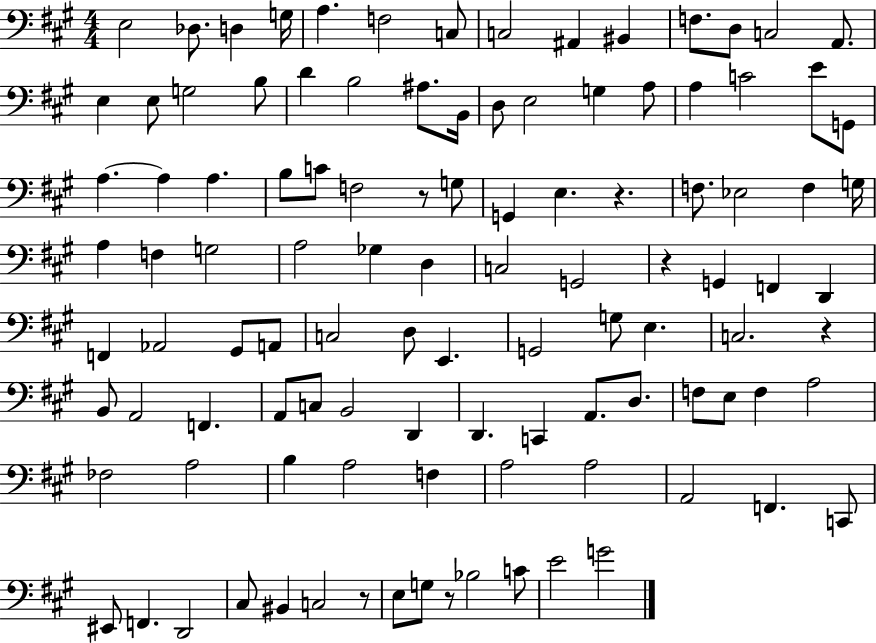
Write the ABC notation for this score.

X:1
T:
M:4/4
L:1/8
K:A clef=bass
E,4 _D,3/2 =D,2 =G,/2 | A,3 =F,4 =C, | =C,4 ^A,,2 ^B,,2 | =F,3/2 D, =C,4 A,,3/2 |
E,2 E, =G,4 B, | D2 B,4 ^A,3/2 B,,/2 | D, E,4 =G,2 A, | A,2 =C4 E =G,, |
A,3- A,2 A,3 | B, =C =F,4 z =G, | =G,,2 E,3 z3 | =F,3/2 _E,4 =F,2 =G,/2 |
A,2 =F,2 =G,4 | A,4 _G,2 D,2 | =C,4 =G,,4 | z2 =G,,2 =F,,2 D,,2 |
=F,,2 _A,,4 G,, =A,, | =C,4 D, E,,3 | =G,,4 =G, E,3 | =C,6 z2 |
B,, A,,4 =F,,3 | A,, =C, B,,4 D,,2 | D,,3 =C,,2 A,,3/2 D,3/2 | =F, E, =F,2 A,4 |
_F,4 A,4 | B,2 A,4 =F,2 | A,4 A,4 | A,,4 =F,,3 =C,, |
^E,, =F,,3 D,,4 | C, ^B,,2 =C,4 z | E, =G, z _B,4 =C | E4 =G4 |]